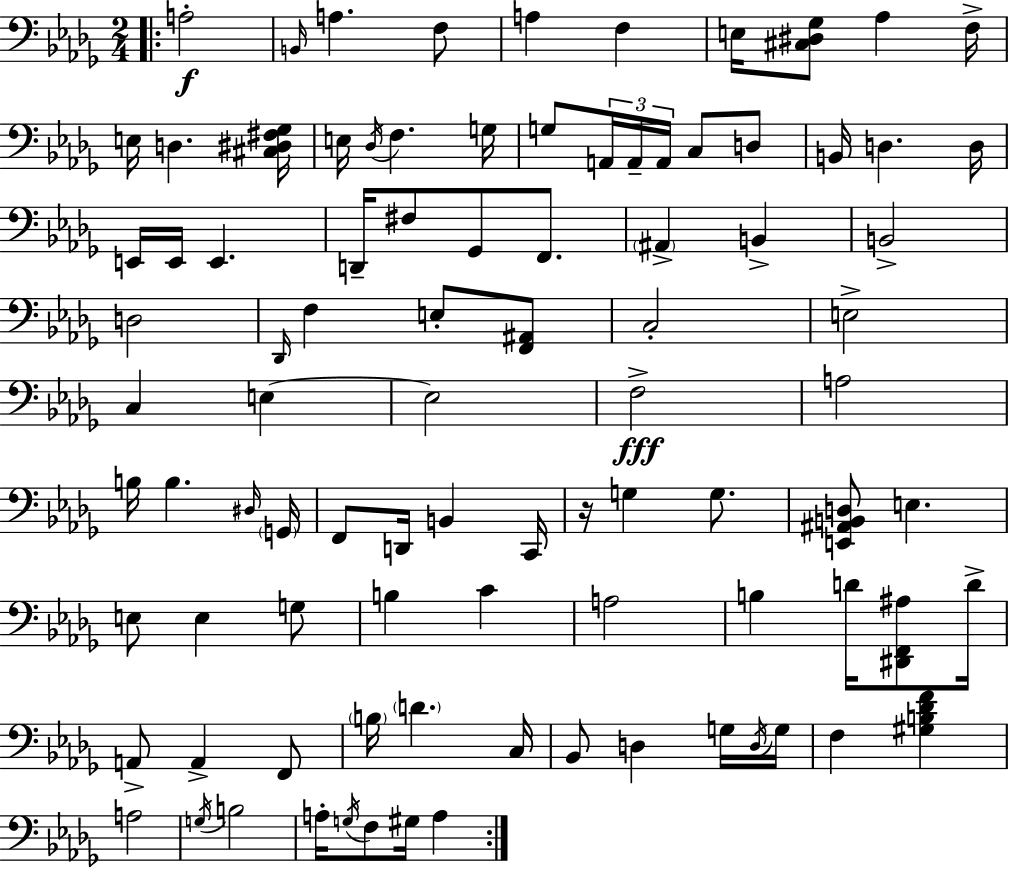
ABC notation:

X:1
T:
M:2/4
L:1/8
K:Bbm clef=bass
|: !f!.=A,4 | {=B,,/2} =A,3 F, | =A,2 F,2 | =E,/2 [^C,^D,G,] A,2 !accent!F,/2 |
=E,/2 =D,3 [^C,^D,^F,G,]/2 | =E,/2 {/D,/2} F,3 =G,/2 | =G, (3=A,,/2 !tenuto!=A,,/2 =A,,/2 C, =D, | =B,,/2 =D,3 =D,/2 |
=E,,/2 =E,,/2 =E,,3 | !tenuto!=D,,/2 ^F, G,, =F,,3/2 | !accent!^A,,2 !accent!=B,,2 | !accent!=B,,4 |
=D,4 | {D,,/2} F,2 .=E, [F,,^A,,] | .C,4 | !accent!=E,4 |
C,2 =E,2- | =E,4 | !fff!!accent!F,4 | =A,4 |
=B,/2 =B,3 {^D,/2} =G,,/2 | F,, =D,,/2 =B,,2 C,,/2 | z/2 =G,2 =G,3/2 | [=E,,^A,,=B,,=D,] =E,3 |
=E, =E,2 =G, | =B,2 C2 | =A,4 | =B,2 =D/2 [^D,,F,,^A,] !accent!=D/2 |
!accent!=A,, !accent!=A,,2 F,, | =B,/2 =D3 C,/2 | B,, =D,2 =G,/2 {/=D,/2} =G,/2 | F,2 [^G,=B,DF]2 |
=A,4 | {/=G,/2} =B,4 | .=A,/2 {/=G,/2} F, ^G,/2 =A,2 :|